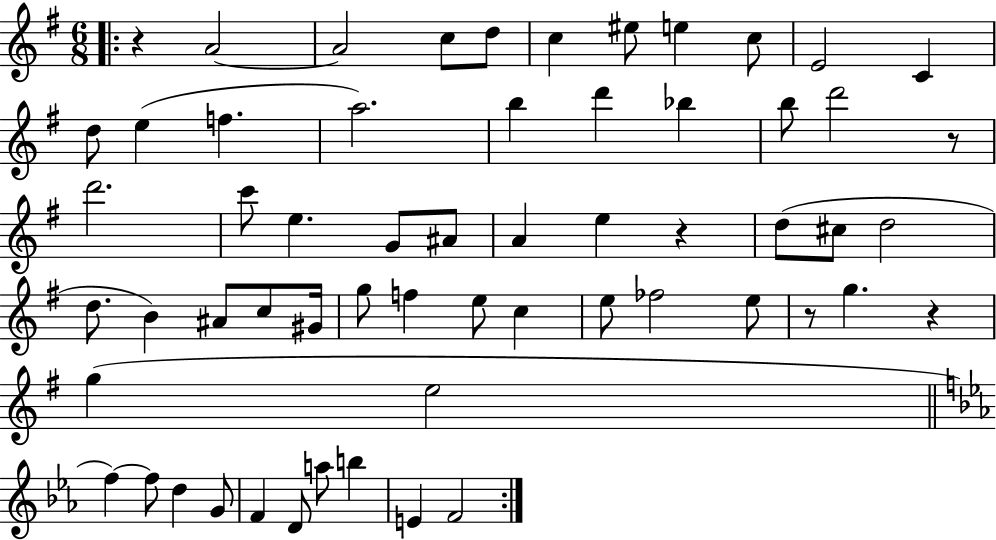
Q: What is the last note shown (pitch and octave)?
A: F4